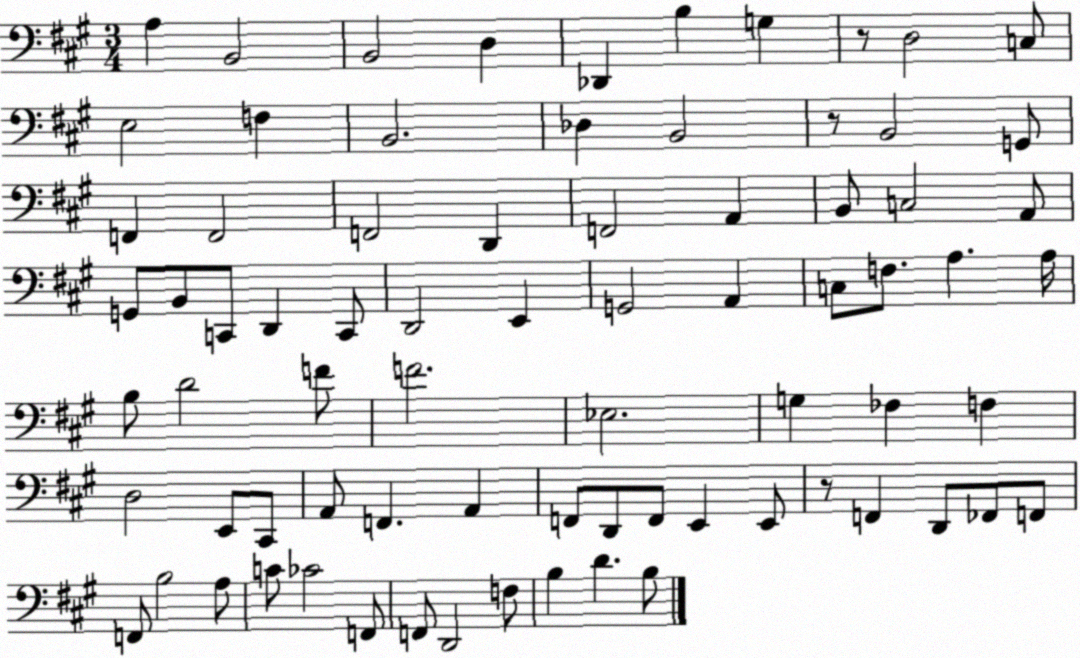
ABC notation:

X:1
T:
M:3/4
L:1/8
K:A clef=bass
A,2 B,,4 | B,,4 D,2 | _D,,2 B,2 =G,2 | z D,4 =C, |
E,4 =F,2 | B,,6 | _D,2 B,,4 | z B,,4 =G,, |
=F,,2 =F,,4 | =F,,4 D,,2 | =F,,4 A,,2 | B,, =C,4 A,, |
=G,, B,, =C,, D,,2 =C,, | D,,4 E,,2 | =G,,4 A,,2 | =C, =F,3/2 A,3 A,/2 |
B, D4 =F | =F6 | _E,6 | =G,2 _F,2 =F,2 |
D,4 E,, C,, | A,, =F,,3 A,,2 | =F,, D,, =F,, E,,2 E,, | z =F,,2 D,, _F,, =F,, |
=F,, B,4 A, | =C _C4 =F,, | =F,, D,,4 =F, | B,2 D3 B, |]